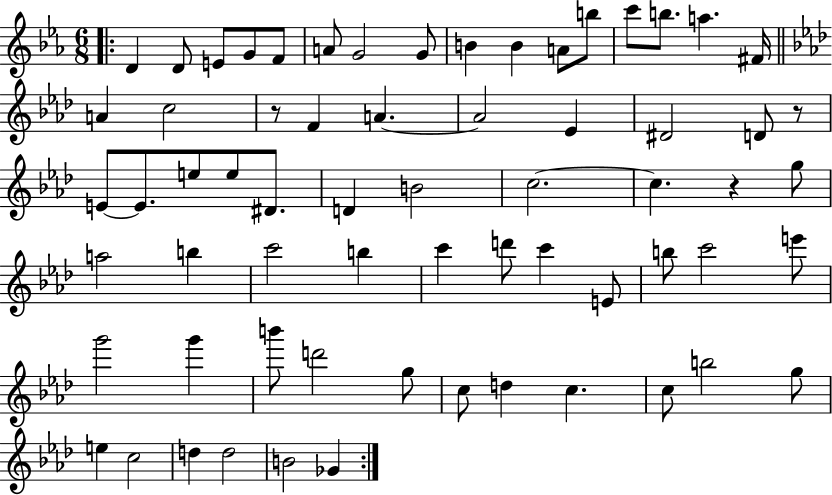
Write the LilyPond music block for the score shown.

{
  \clef treble
  \numericTimeSignature
  \time 6/8
  \key ees \major
  \repeat volta 2 { \bar ".|:" d'4 d'8 e'8 g'8 f'8 | a'8 g'2 g'8 | b'4 b'4 a'8 b''8 | c'''8 b''8. a''4. fis'16 | \break \bar "||" \break \key aes \major a'4 c''2 | r8 f'4 a'4.~ | a'2 ees'4 | dis'2 d'8 r8 | \break e'8~ e'8. e''8 e''8 dis'8. | d'4 b'2 | c''2.~ | c''4. r4 g''8 | \break a''2 b''4 | c'''2 b''4 | c'''4 d'''8 c'''4 e'8 | b''8 c'''2 e'''8 | \break g'''2 g'''4 | b'''8 d'''2 g''8 | c''8 d''4 c''4. | c''8 b''2 g''8 | \break e''4 c''2 | d''4 d''2 | b'2 ges'4 | }
}